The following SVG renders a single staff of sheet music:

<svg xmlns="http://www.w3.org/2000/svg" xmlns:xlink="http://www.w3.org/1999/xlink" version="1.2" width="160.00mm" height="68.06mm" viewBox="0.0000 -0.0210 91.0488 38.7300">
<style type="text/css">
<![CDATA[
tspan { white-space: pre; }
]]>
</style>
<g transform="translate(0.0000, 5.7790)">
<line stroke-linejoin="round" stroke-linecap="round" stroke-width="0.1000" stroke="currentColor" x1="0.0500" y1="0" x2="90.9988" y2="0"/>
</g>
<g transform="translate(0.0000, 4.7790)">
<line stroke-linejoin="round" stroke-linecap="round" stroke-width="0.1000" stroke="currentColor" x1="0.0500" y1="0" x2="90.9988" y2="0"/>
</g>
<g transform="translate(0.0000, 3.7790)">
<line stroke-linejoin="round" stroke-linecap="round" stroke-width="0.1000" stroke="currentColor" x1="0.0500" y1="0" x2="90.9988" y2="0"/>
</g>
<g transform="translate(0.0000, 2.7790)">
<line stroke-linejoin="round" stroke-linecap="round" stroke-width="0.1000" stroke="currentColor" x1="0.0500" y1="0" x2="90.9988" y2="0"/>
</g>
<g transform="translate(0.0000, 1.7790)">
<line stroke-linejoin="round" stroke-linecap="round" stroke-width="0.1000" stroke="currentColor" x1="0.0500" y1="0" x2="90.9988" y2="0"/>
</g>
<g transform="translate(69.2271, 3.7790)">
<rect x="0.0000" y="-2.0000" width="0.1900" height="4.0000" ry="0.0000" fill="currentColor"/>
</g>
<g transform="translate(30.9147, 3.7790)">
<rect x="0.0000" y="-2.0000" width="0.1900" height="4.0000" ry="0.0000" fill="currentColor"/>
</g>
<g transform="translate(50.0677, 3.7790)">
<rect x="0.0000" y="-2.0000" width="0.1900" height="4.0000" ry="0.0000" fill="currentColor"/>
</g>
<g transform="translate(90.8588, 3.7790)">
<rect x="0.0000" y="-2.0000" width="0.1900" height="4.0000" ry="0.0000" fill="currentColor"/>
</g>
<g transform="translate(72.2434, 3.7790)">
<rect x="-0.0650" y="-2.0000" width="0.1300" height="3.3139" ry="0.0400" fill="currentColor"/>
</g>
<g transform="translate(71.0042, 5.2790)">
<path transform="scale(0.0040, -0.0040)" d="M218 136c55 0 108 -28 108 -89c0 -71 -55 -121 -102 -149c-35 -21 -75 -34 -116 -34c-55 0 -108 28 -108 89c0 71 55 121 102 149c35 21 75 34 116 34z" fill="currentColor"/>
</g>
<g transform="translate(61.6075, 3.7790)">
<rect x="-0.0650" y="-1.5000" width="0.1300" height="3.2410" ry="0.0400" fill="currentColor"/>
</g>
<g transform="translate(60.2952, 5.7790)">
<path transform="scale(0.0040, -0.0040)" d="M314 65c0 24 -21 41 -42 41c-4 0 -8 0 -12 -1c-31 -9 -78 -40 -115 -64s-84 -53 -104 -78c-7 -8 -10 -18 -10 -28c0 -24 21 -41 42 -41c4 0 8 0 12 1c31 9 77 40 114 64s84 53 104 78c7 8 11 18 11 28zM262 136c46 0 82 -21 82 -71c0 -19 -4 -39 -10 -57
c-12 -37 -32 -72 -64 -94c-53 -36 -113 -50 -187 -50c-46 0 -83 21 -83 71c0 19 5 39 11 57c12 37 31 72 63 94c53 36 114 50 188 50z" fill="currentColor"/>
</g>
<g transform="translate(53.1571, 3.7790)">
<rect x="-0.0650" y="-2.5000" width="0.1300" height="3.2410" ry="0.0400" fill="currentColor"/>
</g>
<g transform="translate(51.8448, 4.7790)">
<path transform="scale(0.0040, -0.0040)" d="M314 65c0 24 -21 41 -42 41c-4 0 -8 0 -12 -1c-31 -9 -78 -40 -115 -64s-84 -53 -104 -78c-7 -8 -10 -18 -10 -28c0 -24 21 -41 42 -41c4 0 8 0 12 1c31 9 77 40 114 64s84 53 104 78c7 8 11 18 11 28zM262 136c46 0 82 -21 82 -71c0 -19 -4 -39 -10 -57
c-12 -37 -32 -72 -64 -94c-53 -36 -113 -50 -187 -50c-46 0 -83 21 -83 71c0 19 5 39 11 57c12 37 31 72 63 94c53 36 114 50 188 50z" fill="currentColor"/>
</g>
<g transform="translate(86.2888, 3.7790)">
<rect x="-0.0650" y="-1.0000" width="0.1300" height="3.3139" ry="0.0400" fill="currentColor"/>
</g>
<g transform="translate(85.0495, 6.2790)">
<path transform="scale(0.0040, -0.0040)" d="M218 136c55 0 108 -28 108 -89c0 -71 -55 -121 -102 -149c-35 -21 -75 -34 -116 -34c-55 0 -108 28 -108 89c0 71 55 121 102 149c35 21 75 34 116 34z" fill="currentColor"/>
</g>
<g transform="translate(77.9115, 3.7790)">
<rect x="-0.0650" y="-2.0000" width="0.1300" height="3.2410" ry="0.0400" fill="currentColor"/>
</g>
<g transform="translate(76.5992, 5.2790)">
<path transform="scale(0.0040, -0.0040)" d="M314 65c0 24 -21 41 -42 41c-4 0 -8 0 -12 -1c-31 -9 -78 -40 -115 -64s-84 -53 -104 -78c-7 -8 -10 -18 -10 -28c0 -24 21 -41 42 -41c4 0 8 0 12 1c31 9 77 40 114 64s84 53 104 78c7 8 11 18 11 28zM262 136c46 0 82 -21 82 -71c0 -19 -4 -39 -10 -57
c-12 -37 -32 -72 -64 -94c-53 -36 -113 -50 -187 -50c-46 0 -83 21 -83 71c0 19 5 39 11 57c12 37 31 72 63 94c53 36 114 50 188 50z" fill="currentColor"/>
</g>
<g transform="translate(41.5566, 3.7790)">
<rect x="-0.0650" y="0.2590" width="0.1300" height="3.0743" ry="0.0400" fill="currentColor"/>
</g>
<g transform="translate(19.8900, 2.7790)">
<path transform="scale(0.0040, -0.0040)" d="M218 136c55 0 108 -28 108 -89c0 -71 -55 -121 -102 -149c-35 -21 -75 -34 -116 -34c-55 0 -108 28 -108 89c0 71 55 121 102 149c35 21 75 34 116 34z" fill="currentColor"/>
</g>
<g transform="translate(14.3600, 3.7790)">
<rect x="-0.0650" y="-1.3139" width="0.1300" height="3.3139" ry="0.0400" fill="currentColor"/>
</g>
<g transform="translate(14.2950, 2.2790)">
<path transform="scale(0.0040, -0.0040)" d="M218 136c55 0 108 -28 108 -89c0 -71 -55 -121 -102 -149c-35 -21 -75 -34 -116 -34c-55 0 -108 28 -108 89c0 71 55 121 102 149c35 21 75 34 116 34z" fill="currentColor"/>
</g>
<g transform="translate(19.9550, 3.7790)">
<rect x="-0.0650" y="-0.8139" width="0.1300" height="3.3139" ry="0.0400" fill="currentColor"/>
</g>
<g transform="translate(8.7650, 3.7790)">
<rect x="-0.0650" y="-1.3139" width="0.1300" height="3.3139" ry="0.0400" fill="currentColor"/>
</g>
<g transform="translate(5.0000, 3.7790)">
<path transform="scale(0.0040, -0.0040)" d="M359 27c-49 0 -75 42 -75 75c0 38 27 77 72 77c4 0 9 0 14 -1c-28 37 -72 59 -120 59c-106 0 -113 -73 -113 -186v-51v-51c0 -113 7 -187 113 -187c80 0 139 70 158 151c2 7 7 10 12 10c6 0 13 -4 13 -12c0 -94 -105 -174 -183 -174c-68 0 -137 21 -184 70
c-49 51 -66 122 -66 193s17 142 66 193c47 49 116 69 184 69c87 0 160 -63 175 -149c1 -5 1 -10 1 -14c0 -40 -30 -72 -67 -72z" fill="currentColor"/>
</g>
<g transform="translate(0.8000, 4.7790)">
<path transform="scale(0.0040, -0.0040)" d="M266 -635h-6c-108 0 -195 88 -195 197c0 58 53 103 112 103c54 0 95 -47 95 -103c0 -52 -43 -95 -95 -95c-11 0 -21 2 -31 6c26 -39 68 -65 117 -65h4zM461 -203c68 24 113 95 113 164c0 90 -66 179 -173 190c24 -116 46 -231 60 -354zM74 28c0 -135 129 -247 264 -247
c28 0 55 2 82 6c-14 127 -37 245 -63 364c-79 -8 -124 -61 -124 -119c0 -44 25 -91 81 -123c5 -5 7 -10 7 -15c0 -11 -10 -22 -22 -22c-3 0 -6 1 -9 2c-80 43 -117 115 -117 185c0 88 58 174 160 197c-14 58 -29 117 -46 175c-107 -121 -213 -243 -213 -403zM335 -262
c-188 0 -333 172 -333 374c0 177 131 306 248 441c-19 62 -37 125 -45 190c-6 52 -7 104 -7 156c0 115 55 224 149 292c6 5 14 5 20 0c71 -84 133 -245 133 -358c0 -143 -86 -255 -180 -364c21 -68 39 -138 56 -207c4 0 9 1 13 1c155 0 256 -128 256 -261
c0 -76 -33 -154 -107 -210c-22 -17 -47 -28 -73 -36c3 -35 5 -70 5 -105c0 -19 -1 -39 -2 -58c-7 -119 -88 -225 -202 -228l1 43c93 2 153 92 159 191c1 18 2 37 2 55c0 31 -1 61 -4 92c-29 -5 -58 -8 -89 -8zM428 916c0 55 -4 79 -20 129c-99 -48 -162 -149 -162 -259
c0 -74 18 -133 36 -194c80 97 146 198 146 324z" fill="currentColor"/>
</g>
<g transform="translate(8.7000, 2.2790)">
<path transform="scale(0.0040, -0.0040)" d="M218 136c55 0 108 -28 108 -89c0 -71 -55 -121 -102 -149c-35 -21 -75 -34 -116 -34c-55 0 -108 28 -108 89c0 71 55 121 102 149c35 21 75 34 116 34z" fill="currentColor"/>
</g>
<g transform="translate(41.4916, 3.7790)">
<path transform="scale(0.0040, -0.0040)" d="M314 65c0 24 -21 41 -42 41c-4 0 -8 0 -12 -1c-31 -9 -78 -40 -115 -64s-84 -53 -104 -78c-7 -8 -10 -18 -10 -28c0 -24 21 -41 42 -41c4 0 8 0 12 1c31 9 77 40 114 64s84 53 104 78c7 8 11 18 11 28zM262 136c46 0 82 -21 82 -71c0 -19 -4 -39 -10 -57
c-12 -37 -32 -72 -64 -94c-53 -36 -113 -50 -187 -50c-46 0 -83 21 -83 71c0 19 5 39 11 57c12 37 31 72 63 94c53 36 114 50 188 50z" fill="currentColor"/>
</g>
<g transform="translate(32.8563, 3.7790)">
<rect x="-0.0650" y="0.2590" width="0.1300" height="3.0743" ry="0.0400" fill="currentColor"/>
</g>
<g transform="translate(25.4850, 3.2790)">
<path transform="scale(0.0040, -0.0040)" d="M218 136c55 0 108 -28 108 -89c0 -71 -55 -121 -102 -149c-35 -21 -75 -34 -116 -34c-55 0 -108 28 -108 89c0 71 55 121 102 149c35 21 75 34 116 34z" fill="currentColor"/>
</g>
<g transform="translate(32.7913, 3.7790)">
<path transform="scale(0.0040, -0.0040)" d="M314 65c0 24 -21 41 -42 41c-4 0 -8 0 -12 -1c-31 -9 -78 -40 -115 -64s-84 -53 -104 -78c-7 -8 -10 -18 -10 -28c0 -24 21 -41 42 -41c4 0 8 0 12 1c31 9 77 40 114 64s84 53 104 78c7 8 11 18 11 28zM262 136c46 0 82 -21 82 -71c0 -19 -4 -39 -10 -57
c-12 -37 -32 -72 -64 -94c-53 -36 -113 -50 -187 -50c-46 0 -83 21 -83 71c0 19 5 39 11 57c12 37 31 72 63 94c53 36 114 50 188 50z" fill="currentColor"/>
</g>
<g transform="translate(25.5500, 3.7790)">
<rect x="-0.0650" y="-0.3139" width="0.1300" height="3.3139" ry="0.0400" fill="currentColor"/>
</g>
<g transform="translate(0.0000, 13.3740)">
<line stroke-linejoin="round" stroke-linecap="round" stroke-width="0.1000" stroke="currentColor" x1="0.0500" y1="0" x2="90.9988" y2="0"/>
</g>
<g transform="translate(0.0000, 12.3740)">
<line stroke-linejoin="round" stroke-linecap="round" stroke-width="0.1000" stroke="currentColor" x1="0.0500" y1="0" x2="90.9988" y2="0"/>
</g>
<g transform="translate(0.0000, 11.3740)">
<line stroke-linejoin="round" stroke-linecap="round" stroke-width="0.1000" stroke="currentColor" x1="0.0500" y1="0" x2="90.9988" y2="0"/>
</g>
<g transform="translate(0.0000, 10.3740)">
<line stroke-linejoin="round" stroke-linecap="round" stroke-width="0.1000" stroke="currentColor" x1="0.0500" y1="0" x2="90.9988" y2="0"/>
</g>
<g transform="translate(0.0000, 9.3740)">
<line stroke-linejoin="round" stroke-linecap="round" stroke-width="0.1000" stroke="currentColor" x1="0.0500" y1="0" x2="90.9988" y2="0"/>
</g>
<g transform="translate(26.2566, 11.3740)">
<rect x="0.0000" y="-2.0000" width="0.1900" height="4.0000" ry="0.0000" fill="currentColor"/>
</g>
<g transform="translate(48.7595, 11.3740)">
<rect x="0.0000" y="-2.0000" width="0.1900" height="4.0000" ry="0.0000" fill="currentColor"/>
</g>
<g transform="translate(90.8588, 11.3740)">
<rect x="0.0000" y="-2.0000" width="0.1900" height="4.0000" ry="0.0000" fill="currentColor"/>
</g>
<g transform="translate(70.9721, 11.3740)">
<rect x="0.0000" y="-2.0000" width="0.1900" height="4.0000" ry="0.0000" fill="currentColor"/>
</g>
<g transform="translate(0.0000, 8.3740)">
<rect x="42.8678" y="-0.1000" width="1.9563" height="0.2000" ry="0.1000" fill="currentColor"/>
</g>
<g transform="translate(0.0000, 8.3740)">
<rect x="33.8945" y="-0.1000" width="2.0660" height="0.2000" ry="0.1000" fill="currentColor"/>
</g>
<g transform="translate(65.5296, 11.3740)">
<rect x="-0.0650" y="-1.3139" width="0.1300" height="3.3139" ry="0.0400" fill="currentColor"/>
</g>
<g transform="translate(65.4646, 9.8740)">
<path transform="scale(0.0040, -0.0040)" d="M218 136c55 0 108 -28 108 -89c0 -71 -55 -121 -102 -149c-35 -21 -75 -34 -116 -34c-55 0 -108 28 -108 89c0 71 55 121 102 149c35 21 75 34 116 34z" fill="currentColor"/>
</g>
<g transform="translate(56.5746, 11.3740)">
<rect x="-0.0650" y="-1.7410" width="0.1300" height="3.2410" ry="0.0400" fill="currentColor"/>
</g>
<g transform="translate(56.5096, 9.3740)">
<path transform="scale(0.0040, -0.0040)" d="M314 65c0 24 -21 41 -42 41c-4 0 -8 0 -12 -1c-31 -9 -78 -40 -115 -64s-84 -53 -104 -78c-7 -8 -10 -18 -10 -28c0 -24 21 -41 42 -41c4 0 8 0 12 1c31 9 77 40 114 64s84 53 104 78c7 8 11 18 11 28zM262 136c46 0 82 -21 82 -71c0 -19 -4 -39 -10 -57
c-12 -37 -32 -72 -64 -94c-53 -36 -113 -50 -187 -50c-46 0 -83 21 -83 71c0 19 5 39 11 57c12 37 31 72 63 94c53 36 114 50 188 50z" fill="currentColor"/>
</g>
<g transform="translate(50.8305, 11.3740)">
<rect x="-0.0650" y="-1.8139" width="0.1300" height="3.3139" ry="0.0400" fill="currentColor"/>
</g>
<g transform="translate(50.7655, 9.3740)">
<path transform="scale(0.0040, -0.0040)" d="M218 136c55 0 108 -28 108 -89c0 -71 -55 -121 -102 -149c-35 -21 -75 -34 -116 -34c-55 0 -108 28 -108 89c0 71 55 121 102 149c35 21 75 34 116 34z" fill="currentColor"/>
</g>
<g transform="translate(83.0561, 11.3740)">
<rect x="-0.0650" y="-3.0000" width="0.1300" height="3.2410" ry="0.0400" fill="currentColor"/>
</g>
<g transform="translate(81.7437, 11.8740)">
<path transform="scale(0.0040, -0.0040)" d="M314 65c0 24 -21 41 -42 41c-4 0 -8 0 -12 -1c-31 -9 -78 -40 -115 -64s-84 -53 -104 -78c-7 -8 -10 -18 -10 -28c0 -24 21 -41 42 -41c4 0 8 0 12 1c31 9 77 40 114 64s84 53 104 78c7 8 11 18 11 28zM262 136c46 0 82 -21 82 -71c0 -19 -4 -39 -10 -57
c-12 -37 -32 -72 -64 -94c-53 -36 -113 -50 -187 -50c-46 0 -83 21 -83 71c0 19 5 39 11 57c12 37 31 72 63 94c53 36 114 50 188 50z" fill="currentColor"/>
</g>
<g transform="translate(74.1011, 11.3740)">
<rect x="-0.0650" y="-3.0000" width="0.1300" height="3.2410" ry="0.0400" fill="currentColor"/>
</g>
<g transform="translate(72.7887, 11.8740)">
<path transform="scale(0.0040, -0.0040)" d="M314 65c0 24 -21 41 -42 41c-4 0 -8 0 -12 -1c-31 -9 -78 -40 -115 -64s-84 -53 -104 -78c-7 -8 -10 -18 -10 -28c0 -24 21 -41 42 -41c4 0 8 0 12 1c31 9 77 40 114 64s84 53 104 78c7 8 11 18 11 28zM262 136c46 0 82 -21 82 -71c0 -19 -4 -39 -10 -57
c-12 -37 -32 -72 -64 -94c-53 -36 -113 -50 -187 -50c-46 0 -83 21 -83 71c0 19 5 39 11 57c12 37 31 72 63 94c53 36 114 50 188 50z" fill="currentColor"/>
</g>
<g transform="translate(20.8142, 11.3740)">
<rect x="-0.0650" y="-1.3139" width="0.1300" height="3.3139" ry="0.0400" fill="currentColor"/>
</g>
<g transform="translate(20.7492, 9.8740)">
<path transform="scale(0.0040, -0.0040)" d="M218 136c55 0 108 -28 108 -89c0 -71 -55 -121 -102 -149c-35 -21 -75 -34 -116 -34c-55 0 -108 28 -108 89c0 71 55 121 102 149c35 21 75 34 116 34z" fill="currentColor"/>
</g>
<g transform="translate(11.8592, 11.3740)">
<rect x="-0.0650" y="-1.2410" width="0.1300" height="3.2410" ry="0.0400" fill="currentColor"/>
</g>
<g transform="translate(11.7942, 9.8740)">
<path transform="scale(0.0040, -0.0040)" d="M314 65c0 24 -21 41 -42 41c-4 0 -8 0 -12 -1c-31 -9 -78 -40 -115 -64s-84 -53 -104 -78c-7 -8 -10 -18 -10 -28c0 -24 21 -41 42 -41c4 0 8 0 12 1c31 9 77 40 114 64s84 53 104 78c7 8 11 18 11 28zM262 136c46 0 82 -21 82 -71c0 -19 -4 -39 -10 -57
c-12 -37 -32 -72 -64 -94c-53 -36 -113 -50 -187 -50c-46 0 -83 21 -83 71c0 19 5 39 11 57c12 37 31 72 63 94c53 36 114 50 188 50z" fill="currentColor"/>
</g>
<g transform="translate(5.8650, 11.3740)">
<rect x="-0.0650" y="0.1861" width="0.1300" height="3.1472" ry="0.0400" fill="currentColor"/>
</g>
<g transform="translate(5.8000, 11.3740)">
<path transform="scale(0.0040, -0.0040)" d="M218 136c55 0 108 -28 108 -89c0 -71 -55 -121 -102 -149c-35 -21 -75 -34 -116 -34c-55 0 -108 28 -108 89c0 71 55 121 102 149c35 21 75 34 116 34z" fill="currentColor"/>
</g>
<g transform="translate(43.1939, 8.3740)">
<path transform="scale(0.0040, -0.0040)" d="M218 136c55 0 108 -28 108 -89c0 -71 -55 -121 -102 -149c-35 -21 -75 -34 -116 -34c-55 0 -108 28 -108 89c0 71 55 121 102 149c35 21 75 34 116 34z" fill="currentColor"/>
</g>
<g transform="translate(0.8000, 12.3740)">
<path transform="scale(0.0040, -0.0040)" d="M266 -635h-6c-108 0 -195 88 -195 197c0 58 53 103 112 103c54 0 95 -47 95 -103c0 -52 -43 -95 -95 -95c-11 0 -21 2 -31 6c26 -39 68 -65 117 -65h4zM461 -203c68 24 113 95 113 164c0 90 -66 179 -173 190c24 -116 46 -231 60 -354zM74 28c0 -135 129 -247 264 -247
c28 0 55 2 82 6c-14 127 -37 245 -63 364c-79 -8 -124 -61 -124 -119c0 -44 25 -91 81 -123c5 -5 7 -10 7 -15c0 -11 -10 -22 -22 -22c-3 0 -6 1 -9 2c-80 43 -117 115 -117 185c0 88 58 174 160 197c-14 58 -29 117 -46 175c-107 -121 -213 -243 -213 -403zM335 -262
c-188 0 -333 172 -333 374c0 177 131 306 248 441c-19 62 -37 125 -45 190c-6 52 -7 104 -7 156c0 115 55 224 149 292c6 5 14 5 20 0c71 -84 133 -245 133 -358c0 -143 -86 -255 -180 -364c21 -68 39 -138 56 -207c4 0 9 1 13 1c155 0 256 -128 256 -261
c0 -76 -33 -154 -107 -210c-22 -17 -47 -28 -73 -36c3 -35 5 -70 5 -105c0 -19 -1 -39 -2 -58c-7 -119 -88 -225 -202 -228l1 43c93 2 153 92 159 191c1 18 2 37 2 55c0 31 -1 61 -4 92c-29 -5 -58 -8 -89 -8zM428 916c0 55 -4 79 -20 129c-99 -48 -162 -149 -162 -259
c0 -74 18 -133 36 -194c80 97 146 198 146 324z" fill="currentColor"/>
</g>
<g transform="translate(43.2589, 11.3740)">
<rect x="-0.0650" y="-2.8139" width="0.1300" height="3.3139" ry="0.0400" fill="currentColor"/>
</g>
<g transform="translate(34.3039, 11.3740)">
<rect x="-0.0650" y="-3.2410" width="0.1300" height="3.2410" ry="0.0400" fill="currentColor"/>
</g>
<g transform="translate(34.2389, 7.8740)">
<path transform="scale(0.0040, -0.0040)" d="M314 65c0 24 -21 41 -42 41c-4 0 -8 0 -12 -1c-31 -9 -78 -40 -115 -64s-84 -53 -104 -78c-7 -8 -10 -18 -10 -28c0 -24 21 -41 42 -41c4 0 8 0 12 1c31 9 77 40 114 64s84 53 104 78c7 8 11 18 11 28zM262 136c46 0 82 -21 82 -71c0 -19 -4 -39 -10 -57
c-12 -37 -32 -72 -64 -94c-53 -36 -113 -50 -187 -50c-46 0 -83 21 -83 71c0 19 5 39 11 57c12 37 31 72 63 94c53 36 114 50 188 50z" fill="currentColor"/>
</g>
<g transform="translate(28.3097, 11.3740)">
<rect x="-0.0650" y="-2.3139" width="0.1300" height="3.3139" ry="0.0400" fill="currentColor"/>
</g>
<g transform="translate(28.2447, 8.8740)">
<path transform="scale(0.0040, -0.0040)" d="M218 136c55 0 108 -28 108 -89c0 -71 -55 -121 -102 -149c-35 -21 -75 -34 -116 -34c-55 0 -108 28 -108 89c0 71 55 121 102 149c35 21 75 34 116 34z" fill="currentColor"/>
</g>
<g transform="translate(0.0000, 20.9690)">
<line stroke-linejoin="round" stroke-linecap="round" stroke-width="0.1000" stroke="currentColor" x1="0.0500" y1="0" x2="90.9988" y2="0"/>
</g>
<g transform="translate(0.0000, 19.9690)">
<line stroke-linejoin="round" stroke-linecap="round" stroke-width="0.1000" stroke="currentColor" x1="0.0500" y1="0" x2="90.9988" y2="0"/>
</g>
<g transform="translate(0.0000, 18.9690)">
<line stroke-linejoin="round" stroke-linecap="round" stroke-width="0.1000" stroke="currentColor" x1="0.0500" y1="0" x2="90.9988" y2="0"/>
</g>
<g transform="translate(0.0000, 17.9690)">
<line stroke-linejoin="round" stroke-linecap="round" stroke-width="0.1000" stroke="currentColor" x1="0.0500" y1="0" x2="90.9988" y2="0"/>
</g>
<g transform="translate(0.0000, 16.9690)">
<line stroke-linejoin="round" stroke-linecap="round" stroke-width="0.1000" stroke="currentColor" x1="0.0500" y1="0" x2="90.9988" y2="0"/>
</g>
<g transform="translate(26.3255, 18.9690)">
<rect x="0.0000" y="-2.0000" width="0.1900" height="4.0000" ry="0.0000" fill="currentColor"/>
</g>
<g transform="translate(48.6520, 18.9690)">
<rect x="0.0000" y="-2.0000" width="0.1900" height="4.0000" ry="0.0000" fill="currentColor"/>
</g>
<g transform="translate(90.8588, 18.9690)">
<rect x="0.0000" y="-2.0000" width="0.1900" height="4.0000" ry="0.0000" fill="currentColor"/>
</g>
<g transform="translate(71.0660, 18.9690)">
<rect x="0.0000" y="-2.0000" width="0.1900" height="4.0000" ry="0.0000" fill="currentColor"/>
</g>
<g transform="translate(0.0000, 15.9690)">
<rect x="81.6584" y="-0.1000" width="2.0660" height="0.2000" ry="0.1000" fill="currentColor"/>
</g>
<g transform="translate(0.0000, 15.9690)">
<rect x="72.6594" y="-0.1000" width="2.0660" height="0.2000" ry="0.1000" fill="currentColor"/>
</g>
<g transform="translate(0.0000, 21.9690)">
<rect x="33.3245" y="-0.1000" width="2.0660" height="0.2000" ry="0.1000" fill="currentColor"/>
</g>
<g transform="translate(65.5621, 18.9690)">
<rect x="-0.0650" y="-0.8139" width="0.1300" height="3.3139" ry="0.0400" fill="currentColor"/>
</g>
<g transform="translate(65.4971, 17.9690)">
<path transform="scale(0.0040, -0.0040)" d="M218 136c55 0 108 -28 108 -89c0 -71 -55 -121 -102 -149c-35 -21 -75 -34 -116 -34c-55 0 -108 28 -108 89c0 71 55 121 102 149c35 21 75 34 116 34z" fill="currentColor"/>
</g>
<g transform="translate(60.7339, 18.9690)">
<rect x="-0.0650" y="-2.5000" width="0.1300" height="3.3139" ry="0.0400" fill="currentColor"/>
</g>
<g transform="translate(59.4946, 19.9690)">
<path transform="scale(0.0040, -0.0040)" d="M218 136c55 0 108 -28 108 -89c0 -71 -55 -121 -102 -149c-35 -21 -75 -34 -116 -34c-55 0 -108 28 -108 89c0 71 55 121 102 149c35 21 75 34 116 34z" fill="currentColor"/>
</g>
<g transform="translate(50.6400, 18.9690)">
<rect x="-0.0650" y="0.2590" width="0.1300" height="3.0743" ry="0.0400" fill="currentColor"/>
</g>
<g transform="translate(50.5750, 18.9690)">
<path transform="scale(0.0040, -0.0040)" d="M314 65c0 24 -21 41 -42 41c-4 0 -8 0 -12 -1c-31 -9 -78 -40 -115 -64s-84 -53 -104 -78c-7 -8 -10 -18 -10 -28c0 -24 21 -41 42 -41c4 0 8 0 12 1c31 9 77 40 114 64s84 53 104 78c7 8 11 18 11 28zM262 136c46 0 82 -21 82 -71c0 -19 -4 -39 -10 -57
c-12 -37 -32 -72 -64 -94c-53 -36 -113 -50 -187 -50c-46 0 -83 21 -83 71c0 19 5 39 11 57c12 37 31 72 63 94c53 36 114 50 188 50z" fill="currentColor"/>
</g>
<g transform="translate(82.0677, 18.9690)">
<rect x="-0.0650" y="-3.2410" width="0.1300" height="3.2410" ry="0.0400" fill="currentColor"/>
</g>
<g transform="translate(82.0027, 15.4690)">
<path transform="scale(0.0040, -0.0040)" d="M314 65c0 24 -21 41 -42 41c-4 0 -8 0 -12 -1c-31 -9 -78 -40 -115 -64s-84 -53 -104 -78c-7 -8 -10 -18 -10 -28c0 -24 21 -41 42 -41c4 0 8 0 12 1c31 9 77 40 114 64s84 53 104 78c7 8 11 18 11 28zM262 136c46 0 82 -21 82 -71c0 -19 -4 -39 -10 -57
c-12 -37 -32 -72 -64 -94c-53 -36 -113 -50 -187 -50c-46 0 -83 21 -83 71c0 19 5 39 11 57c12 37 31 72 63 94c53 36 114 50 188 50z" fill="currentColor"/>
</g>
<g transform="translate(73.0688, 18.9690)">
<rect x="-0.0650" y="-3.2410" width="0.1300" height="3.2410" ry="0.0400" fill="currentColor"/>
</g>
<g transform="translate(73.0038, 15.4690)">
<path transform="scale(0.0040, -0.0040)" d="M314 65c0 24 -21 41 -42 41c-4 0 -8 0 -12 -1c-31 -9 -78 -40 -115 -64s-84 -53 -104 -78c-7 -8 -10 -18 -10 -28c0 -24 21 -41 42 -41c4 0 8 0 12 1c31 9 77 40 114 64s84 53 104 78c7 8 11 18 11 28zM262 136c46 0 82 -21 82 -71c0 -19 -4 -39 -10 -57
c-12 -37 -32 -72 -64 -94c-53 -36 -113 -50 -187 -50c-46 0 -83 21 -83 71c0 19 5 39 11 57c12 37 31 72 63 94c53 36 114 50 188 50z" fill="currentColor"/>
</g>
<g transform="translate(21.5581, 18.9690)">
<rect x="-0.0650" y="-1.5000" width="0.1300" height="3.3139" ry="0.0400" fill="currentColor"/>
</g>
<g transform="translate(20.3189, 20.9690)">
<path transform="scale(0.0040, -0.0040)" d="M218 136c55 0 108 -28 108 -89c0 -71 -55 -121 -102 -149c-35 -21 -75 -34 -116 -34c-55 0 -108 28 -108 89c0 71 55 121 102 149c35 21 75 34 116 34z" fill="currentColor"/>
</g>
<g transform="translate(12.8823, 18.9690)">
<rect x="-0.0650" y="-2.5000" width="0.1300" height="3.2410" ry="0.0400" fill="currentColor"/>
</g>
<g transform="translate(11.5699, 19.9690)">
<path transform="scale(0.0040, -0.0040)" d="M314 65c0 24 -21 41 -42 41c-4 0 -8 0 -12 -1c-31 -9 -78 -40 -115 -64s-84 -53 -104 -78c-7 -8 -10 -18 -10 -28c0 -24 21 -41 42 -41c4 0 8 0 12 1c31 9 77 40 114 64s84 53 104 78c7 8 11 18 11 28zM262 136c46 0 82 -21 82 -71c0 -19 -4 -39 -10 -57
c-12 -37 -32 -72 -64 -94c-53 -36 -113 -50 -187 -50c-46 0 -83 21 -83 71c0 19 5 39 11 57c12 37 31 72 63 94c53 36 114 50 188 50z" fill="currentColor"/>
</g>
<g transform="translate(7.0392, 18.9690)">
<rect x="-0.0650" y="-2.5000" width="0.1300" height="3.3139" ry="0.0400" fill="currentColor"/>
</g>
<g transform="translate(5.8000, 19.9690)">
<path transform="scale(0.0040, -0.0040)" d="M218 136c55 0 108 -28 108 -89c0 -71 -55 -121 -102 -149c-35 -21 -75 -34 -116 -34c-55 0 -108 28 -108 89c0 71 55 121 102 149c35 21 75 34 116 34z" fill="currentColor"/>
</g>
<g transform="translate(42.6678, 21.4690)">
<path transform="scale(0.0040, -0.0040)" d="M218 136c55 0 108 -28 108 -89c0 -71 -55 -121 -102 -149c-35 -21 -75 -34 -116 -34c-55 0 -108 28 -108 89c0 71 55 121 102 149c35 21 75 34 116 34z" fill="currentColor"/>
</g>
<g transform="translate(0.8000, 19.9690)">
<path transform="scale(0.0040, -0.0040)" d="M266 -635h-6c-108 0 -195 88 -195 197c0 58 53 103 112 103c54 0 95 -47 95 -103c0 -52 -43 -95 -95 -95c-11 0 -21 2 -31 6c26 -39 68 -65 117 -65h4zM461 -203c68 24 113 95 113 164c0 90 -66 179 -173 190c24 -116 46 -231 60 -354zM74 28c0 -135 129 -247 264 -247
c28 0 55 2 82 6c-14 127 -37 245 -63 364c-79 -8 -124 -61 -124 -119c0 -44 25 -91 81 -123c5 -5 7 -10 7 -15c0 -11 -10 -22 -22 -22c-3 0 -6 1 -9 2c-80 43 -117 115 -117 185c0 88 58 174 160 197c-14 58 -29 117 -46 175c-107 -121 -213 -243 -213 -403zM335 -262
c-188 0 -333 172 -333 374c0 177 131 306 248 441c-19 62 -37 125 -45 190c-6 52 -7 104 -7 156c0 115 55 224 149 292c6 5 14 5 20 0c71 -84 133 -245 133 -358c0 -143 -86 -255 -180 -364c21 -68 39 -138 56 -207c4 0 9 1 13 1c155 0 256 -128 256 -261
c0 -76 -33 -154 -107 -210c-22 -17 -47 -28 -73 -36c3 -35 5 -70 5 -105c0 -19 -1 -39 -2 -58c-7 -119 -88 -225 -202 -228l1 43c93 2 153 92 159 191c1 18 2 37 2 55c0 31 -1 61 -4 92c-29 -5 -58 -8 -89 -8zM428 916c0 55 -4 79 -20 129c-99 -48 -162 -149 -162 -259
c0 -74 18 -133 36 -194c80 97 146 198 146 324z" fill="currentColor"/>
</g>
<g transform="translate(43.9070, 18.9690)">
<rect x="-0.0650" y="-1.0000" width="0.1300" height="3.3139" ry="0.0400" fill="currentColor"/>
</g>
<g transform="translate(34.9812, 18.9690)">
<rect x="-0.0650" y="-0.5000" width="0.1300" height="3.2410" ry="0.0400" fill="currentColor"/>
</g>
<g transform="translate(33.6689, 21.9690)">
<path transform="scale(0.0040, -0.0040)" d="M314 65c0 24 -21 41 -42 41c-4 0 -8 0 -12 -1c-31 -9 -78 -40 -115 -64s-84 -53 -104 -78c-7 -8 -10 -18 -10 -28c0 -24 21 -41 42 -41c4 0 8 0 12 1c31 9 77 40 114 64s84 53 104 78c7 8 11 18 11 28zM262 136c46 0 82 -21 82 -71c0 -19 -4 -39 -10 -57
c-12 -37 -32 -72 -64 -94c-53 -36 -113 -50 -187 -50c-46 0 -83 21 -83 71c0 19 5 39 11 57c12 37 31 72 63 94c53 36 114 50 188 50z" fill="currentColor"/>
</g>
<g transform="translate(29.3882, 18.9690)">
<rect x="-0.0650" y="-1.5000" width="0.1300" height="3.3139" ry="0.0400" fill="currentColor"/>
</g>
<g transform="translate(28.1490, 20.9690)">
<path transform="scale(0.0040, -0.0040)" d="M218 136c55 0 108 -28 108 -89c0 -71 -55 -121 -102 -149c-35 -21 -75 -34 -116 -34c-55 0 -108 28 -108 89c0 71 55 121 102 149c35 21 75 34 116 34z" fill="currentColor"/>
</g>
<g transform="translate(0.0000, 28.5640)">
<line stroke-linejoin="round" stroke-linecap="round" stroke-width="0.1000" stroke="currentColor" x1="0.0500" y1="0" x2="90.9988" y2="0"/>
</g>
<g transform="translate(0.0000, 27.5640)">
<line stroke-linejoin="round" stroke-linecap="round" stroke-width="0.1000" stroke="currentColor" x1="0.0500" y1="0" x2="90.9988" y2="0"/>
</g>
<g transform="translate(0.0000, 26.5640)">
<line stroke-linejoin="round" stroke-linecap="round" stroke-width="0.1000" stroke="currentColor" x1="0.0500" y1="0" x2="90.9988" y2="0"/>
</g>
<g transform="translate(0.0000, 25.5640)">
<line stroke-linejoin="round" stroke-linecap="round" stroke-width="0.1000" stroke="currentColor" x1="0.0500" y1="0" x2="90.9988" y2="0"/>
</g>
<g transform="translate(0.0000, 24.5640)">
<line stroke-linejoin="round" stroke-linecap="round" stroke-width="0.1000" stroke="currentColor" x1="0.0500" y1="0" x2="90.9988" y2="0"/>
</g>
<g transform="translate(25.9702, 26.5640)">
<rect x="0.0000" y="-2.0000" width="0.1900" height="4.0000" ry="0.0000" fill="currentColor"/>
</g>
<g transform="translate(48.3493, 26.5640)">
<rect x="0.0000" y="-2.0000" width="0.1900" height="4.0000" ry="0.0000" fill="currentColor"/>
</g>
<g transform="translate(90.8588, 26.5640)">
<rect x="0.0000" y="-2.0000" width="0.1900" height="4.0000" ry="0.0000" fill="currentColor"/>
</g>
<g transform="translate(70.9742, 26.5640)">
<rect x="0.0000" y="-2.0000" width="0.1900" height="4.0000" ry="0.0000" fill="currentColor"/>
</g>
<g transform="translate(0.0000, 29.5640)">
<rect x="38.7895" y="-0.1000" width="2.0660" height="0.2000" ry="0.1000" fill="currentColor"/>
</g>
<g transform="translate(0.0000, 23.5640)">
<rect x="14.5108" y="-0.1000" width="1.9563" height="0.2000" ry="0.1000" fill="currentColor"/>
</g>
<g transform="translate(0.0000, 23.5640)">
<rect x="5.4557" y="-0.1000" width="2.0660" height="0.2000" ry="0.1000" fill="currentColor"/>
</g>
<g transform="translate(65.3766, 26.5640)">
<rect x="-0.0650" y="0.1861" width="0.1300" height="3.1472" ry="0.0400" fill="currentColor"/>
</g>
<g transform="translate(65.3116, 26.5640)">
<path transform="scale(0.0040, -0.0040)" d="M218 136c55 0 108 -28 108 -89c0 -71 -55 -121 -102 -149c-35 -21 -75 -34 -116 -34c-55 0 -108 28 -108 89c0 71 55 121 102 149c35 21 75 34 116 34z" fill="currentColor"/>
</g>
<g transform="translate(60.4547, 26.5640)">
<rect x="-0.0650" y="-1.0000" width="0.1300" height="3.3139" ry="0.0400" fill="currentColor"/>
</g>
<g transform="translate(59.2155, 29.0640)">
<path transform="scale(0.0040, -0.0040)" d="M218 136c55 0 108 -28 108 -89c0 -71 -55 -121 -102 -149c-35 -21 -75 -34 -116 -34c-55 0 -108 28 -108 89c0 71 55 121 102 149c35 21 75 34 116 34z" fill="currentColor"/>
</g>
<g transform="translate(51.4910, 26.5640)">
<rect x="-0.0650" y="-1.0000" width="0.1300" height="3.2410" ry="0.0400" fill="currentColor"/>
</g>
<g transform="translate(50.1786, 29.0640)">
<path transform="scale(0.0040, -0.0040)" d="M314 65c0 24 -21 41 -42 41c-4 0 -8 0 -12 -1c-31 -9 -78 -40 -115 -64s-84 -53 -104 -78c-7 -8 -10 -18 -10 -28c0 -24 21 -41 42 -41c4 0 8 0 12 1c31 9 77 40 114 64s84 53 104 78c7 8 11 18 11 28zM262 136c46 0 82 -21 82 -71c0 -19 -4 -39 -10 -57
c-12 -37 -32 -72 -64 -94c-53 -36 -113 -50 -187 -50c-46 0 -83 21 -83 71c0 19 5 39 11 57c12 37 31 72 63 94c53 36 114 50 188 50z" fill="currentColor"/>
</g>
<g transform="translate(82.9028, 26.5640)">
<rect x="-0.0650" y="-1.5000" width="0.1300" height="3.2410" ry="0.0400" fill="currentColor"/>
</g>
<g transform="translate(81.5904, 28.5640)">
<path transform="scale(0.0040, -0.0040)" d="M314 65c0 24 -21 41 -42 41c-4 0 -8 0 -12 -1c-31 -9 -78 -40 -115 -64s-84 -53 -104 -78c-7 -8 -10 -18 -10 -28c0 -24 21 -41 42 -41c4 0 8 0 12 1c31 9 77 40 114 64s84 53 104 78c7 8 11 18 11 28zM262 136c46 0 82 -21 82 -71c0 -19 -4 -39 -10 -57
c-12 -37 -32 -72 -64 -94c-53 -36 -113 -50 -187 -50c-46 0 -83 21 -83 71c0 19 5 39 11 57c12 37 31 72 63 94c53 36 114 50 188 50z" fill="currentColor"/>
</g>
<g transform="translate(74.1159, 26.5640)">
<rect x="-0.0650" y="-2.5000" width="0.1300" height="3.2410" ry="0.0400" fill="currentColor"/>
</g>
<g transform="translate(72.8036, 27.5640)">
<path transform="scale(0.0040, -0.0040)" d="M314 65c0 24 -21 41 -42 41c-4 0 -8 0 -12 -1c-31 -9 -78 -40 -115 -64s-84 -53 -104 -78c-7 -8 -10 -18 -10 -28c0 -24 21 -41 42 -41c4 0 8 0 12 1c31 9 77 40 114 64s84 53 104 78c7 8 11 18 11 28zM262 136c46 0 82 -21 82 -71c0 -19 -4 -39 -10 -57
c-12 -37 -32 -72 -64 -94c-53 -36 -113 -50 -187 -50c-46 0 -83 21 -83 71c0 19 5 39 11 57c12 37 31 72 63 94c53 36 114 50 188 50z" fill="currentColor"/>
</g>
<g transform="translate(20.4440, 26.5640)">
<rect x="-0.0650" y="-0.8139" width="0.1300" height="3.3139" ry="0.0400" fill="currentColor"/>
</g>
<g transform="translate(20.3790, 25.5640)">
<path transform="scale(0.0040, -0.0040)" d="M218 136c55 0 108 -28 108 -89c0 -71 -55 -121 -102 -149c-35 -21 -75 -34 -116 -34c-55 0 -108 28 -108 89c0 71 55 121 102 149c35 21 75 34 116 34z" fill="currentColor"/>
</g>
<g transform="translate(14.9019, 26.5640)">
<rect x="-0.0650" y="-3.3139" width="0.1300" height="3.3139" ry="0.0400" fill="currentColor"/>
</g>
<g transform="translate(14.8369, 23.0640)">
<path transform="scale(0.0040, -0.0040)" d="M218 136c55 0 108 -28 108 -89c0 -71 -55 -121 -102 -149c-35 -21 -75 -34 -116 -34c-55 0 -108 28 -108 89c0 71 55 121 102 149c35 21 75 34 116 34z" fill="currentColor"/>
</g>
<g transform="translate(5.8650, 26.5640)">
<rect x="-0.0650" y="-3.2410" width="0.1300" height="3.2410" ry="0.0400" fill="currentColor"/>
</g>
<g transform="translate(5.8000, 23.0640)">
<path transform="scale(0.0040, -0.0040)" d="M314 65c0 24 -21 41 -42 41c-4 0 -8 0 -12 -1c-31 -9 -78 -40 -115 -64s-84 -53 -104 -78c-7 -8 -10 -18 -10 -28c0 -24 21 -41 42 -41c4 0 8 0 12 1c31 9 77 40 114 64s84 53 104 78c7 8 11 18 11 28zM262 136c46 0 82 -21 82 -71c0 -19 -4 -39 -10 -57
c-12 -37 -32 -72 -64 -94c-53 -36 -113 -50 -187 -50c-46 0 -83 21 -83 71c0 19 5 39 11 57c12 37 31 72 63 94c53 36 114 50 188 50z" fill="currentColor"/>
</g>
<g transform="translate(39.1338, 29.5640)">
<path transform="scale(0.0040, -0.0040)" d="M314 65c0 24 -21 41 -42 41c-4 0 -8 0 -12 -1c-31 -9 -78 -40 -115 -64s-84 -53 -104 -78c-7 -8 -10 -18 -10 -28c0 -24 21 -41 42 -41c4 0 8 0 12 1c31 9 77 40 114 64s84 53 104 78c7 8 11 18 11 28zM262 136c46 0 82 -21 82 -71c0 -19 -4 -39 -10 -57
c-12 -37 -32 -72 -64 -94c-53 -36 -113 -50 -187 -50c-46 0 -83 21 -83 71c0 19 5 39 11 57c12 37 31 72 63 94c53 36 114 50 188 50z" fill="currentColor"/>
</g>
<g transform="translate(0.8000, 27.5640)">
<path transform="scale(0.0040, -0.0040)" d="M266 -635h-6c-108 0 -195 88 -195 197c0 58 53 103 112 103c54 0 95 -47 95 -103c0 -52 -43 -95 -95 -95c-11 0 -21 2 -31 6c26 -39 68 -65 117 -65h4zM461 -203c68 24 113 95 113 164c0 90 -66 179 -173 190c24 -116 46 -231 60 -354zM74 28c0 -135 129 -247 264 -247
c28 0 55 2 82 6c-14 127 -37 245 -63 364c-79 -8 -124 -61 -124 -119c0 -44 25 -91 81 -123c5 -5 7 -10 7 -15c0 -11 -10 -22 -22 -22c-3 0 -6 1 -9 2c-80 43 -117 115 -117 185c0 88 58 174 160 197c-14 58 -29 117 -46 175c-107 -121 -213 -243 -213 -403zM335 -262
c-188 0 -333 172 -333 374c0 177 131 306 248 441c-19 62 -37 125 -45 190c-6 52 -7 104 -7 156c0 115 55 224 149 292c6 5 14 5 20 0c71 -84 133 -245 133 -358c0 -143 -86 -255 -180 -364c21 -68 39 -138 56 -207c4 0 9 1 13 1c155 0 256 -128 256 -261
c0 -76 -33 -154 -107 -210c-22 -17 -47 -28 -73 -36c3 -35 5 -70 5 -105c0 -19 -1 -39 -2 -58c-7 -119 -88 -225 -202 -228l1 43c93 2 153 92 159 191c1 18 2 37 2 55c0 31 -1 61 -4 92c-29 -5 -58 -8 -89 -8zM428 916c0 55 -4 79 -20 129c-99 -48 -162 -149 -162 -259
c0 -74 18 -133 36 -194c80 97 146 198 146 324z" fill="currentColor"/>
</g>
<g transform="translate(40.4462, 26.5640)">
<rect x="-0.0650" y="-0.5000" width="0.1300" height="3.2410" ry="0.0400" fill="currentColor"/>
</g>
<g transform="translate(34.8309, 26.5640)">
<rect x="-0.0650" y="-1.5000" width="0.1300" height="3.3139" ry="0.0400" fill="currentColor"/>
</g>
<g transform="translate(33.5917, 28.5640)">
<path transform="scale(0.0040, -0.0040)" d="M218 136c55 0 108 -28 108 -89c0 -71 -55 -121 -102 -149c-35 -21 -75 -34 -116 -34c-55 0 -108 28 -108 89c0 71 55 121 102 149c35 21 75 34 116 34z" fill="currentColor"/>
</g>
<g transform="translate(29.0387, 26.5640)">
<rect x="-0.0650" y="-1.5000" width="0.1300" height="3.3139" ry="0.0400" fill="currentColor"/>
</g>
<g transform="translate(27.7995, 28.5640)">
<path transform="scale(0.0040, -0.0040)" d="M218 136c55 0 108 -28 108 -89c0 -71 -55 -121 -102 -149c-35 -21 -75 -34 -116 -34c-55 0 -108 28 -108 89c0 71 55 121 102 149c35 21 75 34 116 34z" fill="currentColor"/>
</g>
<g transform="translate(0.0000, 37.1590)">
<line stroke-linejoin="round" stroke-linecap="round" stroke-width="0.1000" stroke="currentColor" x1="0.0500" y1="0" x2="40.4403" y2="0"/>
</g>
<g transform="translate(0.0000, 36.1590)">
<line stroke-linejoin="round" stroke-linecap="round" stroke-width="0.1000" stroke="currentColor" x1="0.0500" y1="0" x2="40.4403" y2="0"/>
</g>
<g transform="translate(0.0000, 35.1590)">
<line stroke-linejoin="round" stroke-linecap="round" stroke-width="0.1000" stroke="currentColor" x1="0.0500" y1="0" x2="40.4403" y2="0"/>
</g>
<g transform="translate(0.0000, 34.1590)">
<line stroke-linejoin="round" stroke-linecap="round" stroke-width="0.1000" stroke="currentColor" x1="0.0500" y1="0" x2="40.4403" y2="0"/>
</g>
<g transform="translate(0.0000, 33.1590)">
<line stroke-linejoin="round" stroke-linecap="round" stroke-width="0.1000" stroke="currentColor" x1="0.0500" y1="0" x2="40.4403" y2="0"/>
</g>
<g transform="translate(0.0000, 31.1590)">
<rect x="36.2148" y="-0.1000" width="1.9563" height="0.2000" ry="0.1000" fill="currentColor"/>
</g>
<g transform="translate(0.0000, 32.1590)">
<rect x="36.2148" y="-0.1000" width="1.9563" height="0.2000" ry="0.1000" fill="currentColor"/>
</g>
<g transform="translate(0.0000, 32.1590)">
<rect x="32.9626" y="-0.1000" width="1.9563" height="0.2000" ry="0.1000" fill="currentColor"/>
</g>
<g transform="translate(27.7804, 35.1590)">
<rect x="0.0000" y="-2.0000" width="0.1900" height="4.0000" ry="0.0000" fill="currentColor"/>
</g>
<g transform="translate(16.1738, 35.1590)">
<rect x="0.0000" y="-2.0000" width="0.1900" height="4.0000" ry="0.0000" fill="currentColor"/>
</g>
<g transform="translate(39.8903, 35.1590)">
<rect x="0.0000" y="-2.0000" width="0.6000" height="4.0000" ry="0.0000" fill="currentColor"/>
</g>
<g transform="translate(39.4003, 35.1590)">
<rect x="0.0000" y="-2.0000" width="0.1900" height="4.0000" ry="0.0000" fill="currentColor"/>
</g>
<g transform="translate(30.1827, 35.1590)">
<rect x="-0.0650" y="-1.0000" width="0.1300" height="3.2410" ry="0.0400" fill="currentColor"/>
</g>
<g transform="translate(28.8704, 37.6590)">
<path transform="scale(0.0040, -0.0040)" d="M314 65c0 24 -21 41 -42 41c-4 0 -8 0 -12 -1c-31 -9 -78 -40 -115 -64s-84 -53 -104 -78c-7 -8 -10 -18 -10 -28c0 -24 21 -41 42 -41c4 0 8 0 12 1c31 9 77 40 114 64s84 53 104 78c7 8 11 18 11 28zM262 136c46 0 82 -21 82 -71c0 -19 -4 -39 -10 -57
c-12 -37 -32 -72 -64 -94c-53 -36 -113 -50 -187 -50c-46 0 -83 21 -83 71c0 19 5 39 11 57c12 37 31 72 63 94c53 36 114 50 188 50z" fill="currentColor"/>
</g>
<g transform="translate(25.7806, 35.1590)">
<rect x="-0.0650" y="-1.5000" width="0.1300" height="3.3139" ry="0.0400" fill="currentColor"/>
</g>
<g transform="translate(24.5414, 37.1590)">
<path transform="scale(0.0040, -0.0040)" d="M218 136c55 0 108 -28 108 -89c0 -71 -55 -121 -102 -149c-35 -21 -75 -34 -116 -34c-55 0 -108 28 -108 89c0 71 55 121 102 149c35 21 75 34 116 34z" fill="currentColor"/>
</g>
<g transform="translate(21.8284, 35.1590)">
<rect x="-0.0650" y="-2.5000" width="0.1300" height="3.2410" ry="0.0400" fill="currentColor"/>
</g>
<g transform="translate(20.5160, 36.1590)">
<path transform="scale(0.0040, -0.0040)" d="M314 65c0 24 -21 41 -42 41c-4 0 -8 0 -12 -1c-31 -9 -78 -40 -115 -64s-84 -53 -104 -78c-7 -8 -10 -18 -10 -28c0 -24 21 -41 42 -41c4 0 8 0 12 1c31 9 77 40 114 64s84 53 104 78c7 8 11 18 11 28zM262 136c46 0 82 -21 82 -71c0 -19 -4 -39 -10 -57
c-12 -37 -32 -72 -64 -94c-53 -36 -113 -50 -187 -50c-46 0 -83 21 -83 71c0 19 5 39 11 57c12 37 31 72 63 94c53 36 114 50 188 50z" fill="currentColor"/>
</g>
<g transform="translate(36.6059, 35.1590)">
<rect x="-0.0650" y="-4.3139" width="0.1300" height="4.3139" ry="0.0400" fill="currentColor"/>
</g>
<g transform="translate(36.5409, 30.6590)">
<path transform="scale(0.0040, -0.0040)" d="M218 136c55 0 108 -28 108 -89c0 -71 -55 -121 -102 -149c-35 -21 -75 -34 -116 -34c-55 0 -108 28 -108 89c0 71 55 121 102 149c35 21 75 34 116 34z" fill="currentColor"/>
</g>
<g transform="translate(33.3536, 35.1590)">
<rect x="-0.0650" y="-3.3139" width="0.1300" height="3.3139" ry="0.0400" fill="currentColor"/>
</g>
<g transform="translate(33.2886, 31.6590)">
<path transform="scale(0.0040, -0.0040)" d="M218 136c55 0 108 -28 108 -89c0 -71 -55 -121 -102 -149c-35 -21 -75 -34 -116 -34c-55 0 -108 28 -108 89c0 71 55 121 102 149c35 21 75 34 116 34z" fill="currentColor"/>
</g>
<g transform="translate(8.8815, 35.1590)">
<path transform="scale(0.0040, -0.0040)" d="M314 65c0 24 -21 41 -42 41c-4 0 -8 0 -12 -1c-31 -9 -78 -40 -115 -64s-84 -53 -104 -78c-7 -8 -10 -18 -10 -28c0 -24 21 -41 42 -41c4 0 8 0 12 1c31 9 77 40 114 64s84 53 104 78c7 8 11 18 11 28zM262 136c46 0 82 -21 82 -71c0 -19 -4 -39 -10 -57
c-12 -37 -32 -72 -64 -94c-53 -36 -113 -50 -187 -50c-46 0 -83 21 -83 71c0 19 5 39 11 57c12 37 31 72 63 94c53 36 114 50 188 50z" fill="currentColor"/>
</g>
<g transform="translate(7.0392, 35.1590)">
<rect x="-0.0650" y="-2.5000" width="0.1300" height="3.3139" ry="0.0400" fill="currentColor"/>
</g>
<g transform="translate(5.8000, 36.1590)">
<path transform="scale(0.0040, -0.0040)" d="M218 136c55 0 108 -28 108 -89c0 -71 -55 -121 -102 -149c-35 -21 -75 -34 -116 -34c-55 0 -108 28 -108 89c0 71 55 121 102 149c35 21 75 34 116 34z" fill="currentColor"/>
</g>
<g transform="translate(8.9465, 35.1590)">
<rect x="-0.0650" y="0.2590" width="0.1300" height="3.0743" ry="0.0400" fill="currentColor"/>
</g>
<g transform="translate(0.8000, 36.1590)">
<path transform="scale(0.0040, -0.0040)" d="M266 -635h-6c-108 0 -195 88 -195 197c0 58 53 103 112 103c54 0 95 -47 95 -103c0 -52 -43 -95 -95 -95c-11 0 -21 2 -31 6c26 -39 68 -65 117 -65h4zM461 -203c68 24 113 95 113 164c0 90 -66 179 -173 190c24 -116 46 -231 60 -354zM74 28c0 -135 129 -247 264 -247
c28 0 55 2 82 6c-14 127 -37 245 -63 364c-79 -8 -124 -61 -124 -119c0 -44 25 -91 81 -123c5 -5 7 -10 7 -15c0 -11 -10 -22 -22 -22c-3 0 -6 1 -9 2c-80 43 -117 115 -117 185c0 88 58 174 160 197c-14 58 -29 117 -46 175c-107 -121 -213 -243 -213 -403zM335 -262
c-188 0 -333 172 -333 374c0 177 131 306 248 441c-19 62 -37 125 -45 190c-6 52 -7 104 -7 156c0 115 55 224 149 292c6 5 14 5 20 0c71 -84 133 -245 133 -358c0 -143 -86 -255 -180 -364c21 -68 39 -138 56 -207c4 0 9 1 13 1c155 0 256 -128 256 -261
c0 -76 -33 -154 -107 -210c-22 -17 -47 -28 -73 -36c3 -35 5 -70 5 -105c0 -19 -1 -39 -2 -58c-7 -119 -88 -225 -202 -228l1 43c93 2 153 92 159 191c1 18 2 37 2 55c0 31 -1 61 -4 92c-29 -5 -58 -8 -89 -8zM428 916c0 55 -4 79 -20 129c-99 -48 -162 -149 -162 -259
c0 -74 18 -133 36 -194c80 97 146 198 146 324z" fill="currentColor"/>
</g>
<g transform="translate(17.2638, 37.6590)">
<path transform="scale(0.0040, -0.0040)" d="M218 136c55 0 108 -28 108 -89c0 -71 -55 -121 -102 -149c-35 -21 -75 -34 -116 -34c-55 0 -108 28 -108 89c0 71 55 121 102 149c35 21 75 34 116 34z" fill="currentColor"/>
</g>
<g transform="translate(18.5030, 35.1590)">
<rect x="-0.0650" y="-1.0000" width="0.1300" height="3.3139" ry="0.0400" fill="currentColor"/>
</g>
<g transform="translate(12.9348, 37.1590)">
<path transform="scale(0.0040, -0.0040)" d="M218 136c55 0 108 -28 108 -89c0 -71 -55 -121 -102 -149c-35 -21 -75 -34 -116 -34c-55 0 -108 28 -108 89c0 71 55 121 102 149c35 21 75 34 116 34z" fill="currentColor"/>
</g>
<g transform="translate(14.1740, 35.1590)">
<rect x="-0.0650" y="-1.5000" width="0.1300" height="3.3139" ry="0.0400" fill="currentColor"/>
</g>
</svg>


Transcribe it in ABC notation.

X:1
T:
M:C
L:1/8
K:C
e2 e2 d2 c2 | B4 B4 | G4 E4 | F2 F4 D2 |
B2 e4 e2 | g2 b4 a2 | f2 f4 e2 | A4 A4 |
G2 G4 E2 | E2 C4 D2 | B4 G2 d2 | b4 b4 |
b4 b2 d2 | E2 E2 C4 | D4 D2 B2 | G4 E4 |
G2 B4 E2 | D2 G4 E2 | D4 b2 d'2 |]